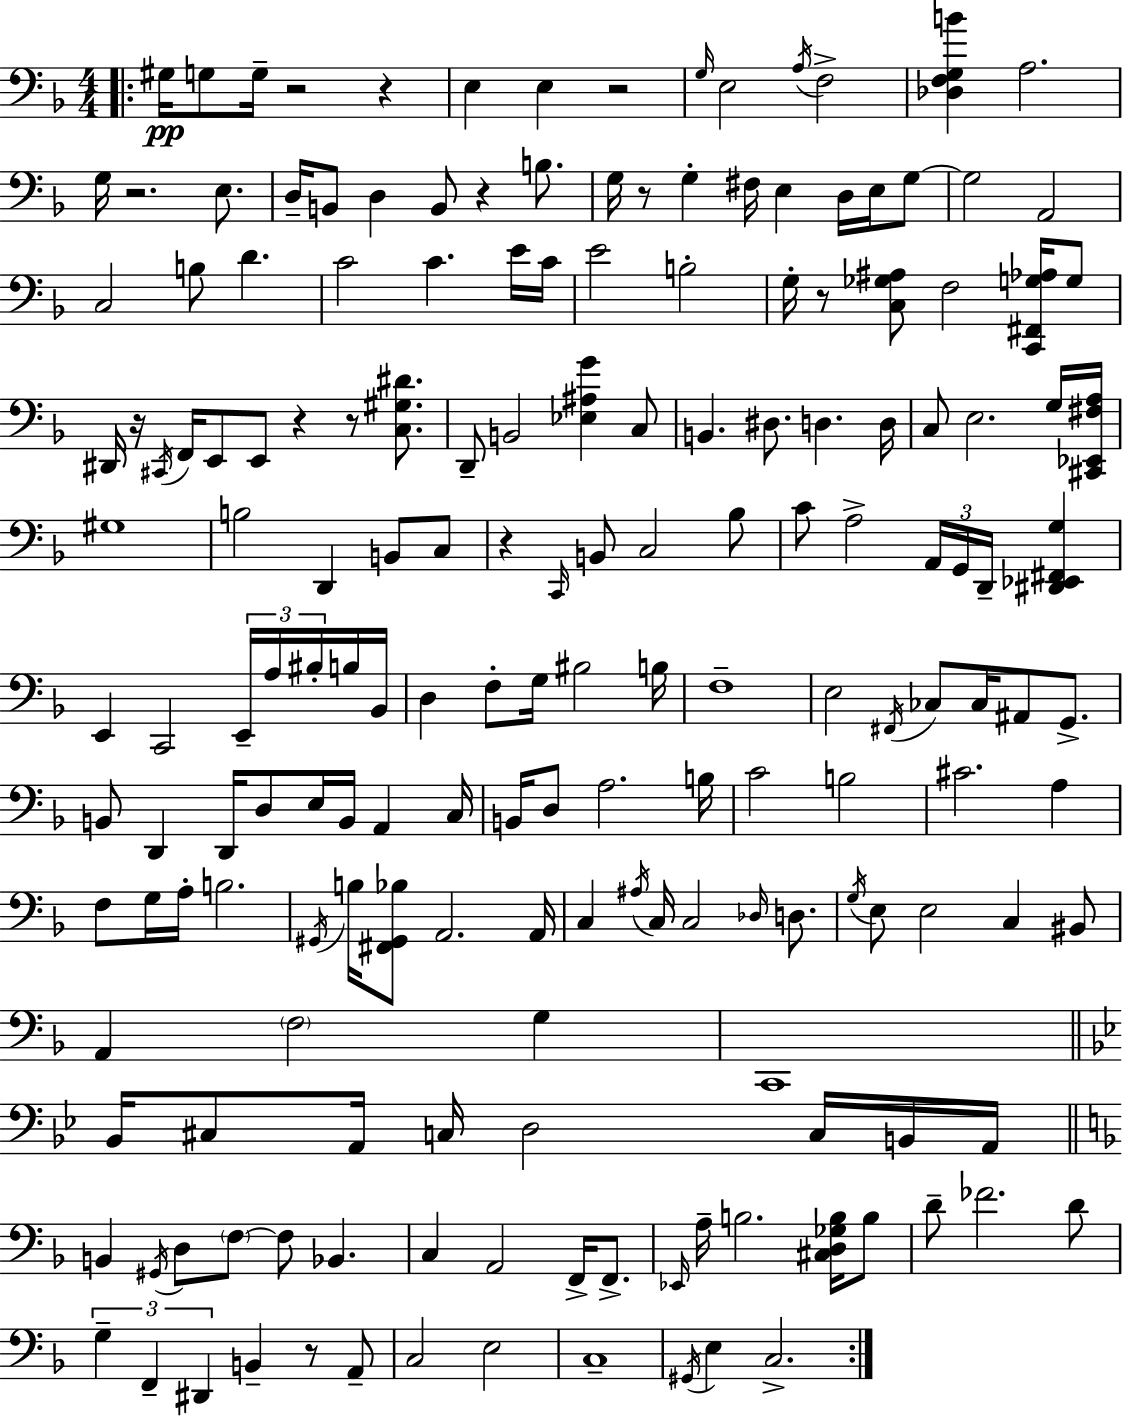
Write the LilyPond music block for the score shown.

{
  \clef bass
  \numericTimeSignature
  \time 4/4
  \key f \major
  \repeat volta 2 { \bar ".|:" gis16\pp g8 g16-- r2 r4 | e4 e4 r2 | \grace { g16 } e2 \acciaccatura { a16 } f2-> | <des f g b'>4 a2. | \break g16 r2. e8. | d16-- b,8 d4 b,8 r4 b8. | g16 r8 g4-. fis16 e4 d16 e16 g8~ | g2 a,2 | \break c2 b8 d'4. | c'2 c'4. e'16 c'16 | e'2 b2-. | g16-. r8 <c ges ais>8 f2 <c, fis, g aes>16 g8 | \break dis,16 r16 \acciaccatura { cis,16 } f,16 e,8 e,8 r4 r8 <c gis dis'>8. | d,8-- b,2 <ees ais g'>4 c8 | b,4. dis8. d4. d16 | c8 e2. g16 <cis, ees, fis a>16 | \break gis1 | b2 d,4 b,8 c8 | r4 \grace { c,16 } b,8 c2 bes8 | c'8 a2-> \tuplet 3/2 { a,16 g,16 d,16-- } <dis, ees, fis, g>4 | \break e,4 c,2 \tuplet 3/2 { e,16-- a16 bis16-. } b16 bes,16 | d4 f8-. g16 bis2 b16 | f1-- | e2 \acciaccatura { fis,16 } ces8 ces16 ais,8 g,8.-> | \break b,8 d,4 d,16 d8 e16 b,16 a,4 c16 | b,16 d8 a2. b16 | c'2 b2 | cis'2. a4 | \break f8 g16 a16-. b2. | \acciaccatura { gis,16 } b16 <fis, gis, bes>8 a,2. a,16 | c4 \acciaccatura { ais16 } c16 c2 \grace { des16 } d8. | \acciaccatura { g16 } e8 e2 c4 bis,8 | \break a,4 \parenthesize f2 g4 | c,1 | \bar "||" \break \key bes \major bes,16 cis8 a,16 c16 d2 c16 b,16 a,16 | \bar "||" \break \key f \major b,4 \acciaccatura { gis,16 } d8 \parenthesize f8~ f8 bes,4. | c4 a,2 f,16-> f,8.-> | \grace { ees,16 } a16-- b2. <cis d ges b>16 b8 | d'8-- fes'2. d'8 | \break \tuplet 3/2 { g4-- f,4-- dis,4 } b,4-- r8 a,8-- | c2 e2 | c1-- | \acciaccatura { gis,16 } e4 c2.-> | \break }
}